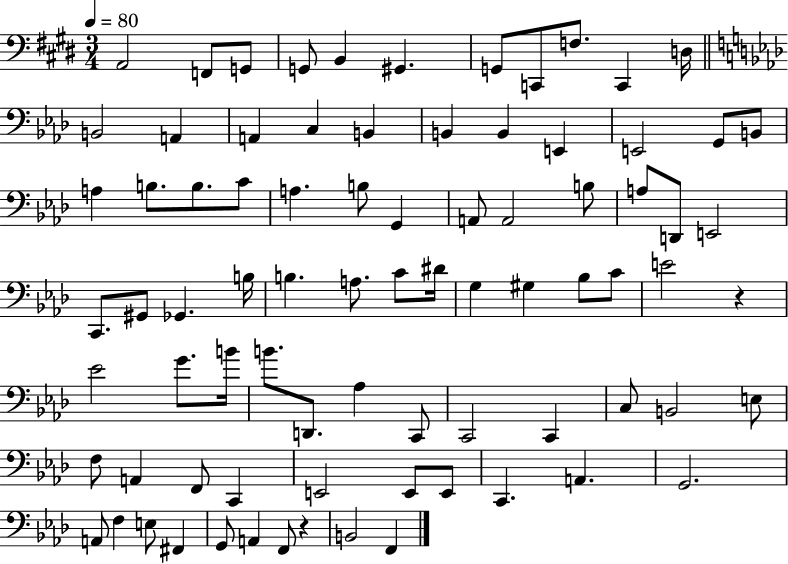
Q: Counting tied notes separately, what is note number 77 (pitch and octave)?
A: F2